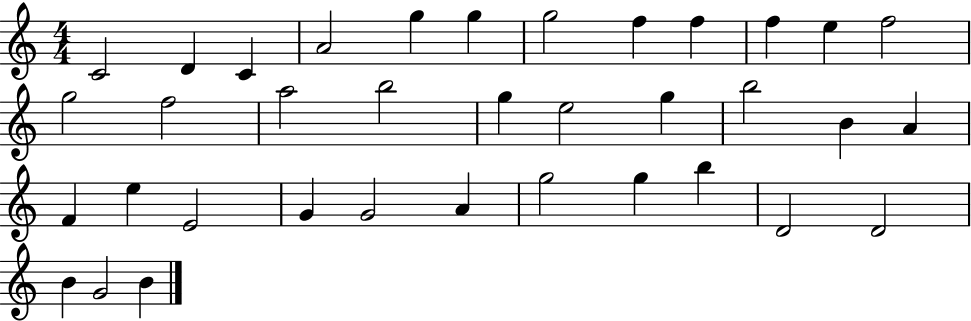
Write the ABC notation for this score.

X:1
T:
M:4/4
L:1/8
K:C
C4 D2 C2 | A4 g2 g2 | g4 f2 f2 | f2 e2 f4 |
g4 f4 | a4 b4 | g2 e4 g2 | b4 B2 A2 |
F2 e2 E4 | G2 G4 A2 | g4 g2 b2 | D4 D4 |
B2 G4 B2 |]